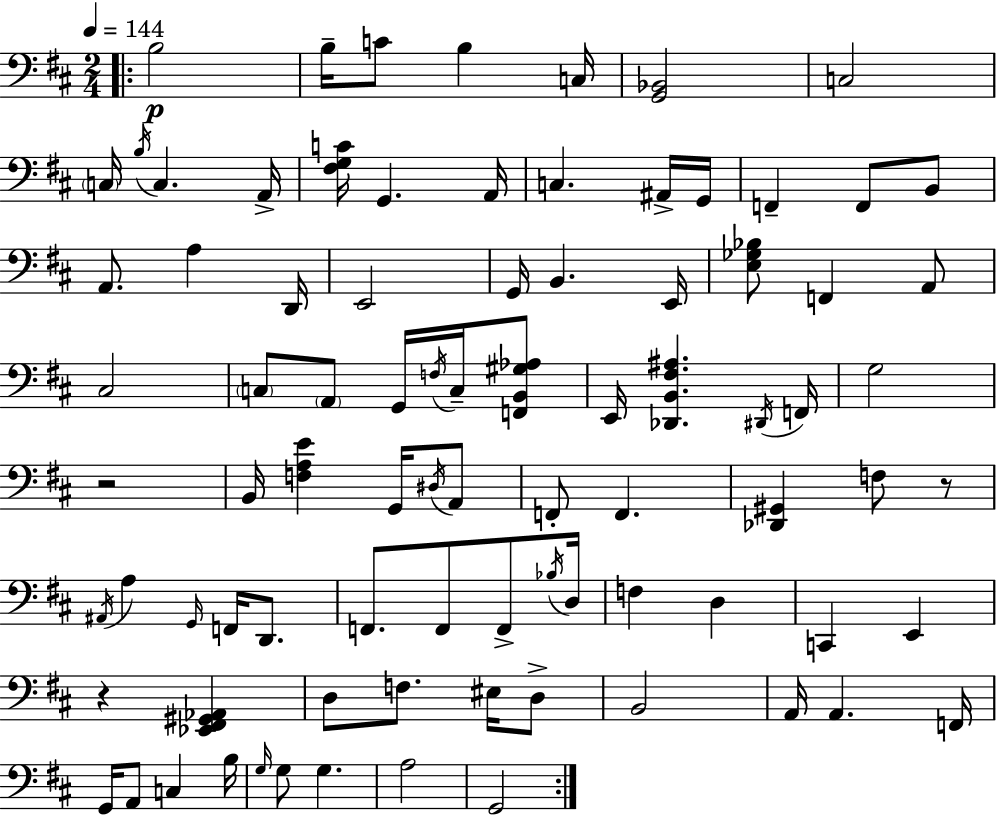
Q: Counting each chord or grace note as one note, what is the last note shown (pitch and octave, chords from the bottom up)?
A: G2